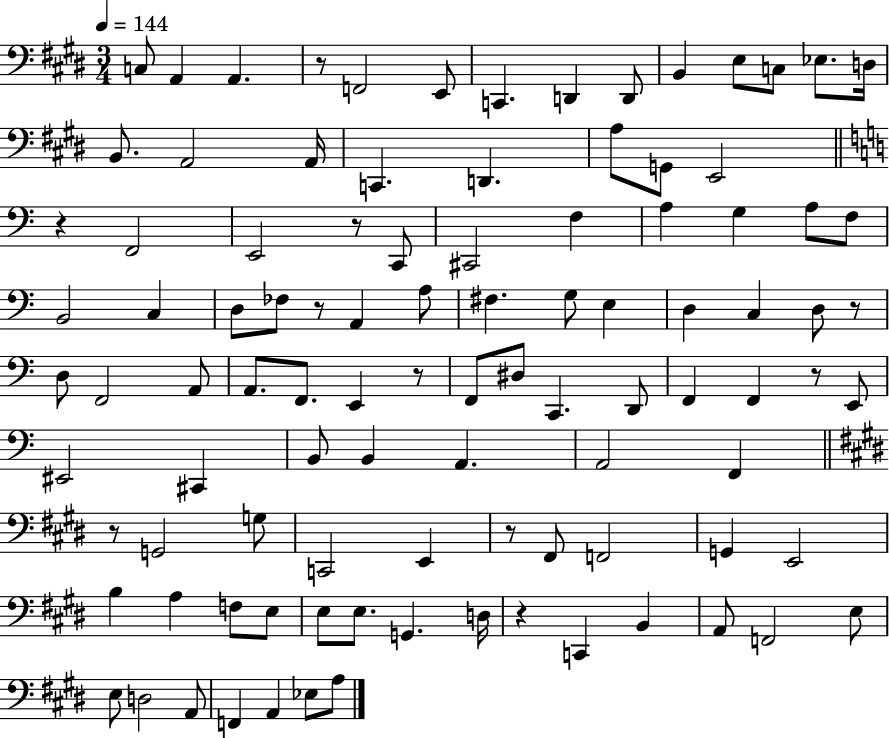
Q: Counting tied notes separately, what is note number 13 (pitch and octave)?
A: D3